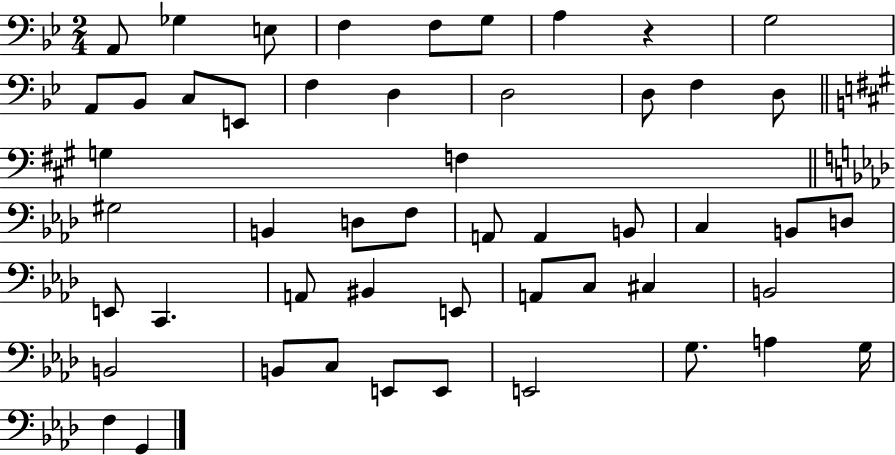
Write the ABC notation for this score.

X:1
T:
M:2/4
L:1/8
K:Bb clef=bass
A,, _G,2 =E, | F,2 F, G, | A,2 z2 | G,4 |
A,, B,, C, =E,, | F,2 D,2 | D,4 | D, F,2 D, ||
K:A clef=bass
=G,2 =F,2 ||
K:Fm clef=bass
^G,4 | =B,,2 =D, F, | =A,, =A,,2 =B,, | C,2 =B,, =D, |
=E,, C,,3 | =A,, ^B,,2 =E,, | =A,, C, ^C,2 | =B,,4 |
=B,,4 | =B,, C, =E,, =E,, | =E,,4 | G,3/2 =A,2 G,/2 |
F,2 G,,2 |]